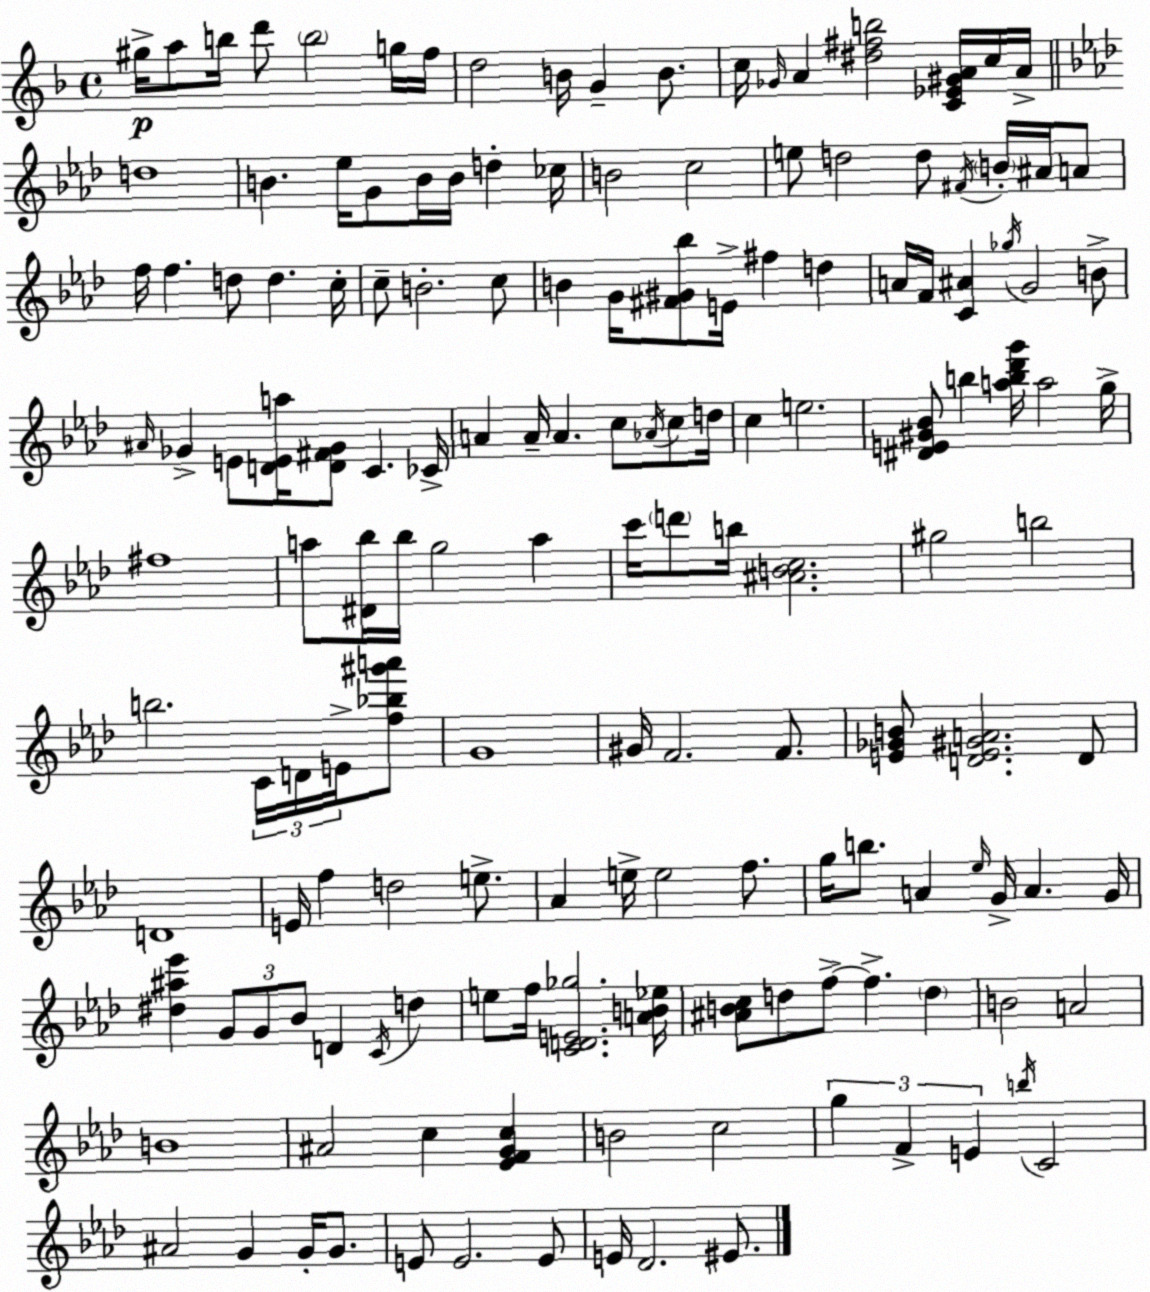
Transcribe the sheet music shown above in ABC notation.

X:1
T:
M:C
L:1/8
K:F
!p!!accent!^g/2 a =b/2 d' =b4 =g/2 f/2 | d4 =B/2 !tenuto!G2 =B3/2 | c/2 {_G/2} A2 [^d^f=b]4 [C_E^GA]/2 c/2 !accent!A/2 ||
K:Ab
=d8 | =B3 e/2 G =B/2 =B/2 .=d2 _c/2 | =B4 c4 | =e =d4 =d {/^F/2} .=B/2 ^A/2 =A |
f/2 f3 =d =d3 .c/2 | !tenuto!c .=B6 c | =B2 G/2 [^F^G_b] !accent!=E/2 ^f2 =d2 | =A/2 F/2 [C^A]2 {/_g/2} =G4 !accent!=B |
{^A/2} !accent!_G2 =E [=D=E=a]/2 [=D^F_G] C3 !accent!_C/2 | =A2 !tenuto!=A/2 =A3 c {/_A/2} c =d/2 | c2 =e6 | [^D=E^GB] =b2 [=a=b_d'=g']/2 =a4 !accent!=g/2 |
^f8 | =a [^Db]/2 b/2 g4 =a2 | c'/2 =d' =b/2 [^A=Bc]6 | ^g4 =b4 |
=b6 (3C/2 =D/2 !accent!=E/2 [f_b^g'=a'] | G8 | ^G/2 F6 F3/2 | [=E_G=B] [=D=E^G=A]6 =D |
=D8 | =E/2 f2 =d4 !accent!=e3/2 | A2 !accent!=e/2 =e4 f3/2 | g/2 =b3/2 =A2 {e/2} !accent!G/2 =A3 G/2 |
[^d^ae']2 (3G G B =D2 {/C/2} =d2 | =e f/2 [C=D=E_g]6 [=A=B_e]/2 | [^A=Bc] =d !accent!f- !accent!f3 =d2 | =B4 =A4 |
=B8 | ^A4 c2 [EFGc]2 | =B4 c4 | (3g2 !accent!F2 =E2 {/=b/2} C4 |
^A4 G2 .G/2 G3/2 | =E =E6 =E | =E/2 D6 ^E3/2 |]